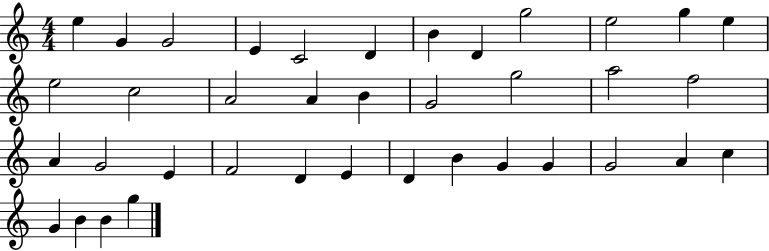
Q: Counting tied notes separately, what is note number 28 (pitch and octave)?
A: D4